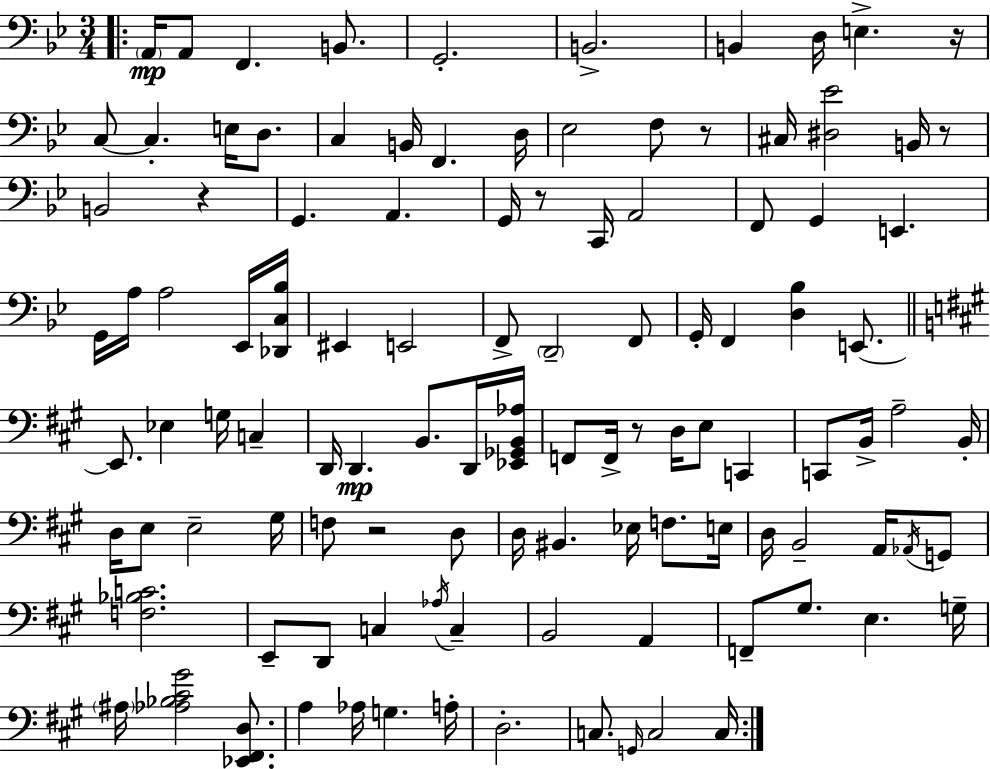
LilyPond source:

{
  \clef bass
  \numericTimeSignature
  \time 3/4
  \key g \minor
  \repeat volta 2 { \bar ".|:" \parenthesize a,16\mp a,8 f,4. b,8. | g,2.-. | b,2.-> | b,4 d16 e4.-> r16 | \break c8~ c4.-. e16 d8. | c4 b,16 f,4. d16 | ees2 f8 r8 | cis16 <dis ees'>2 b,16 r8 | \break b,2 r4 | g,4. a,4. | g,16 r8 c,16 a,2 | f,8 g,4 e,4. | \break g,16 a16 a2 ees,16 <des, c bes>16 | eis,4 e,2 | f,8-> \parenthesize d,2-- f,8 | g,16-. f,4 <d bes>4 e,8.~ | \break \bar "||" \break \key a \major e,8. ees4 g16 c4-- | d,16 d,4.\mp b,8. d,16 <ees, ges, b, aes>16 | f,8 f,16-> r8 d16 e8 c,4 | c,8 b,16-> a2-- b,16-. | \break d16 e8 e2-- gis16 | f8 r2 d8 | d16 bis,4. ees16 f8. e16 | d16 b,2-- a,16 \acciaccatura { aes,16 } g,8 | \break <f bes c'>2. | e,8-- d,8 c4 \acciaccatura { aes16 } c4-- | b,2 a,4 | f,8-- gis8. e4. g16-- | \break \parenthesize ais16 <aes bes cis' gis'>2 <ees, fis, d>8. | a4 aes16 g4. a16-. | d2.-. | c8. \grace { g,16 } c2 c16 | \break }
}